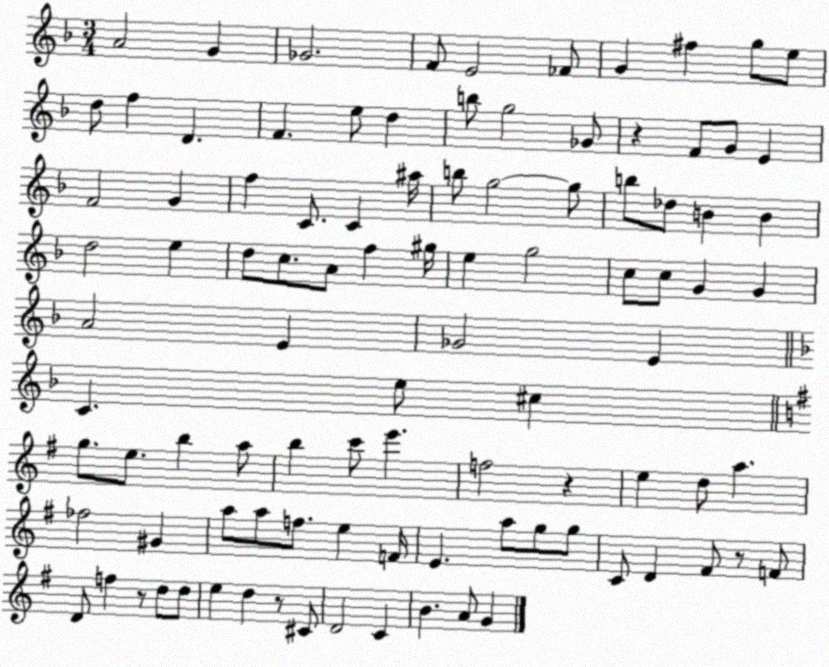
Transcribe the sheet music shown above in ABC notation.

X:1
T:
M:3/4
L:1/8
K:F
A4 G2 | _G6 | F E4 _F | G2 ^f2 g e |
d f2 D3 | F3 e d2 | =b g4 _G | z2 F G E2 |
F4 G2 | f2 C3/2 C2 ^a/2 | =b g4- g | =b _d =B2 =B2 |
d4 e2 | d c3/2 A f2 ^g/2 | e2 g4 | c c G2 G2 |
A4 E2 | _G4 E2 ||
K:Dm
C3 e ^c2 ||
K:G
g3/2 e3/2 b2 a | b2 c' e'3 | =f4 z2 | e2 d a3 |
_f4 ^G2 | a a =f3/2 e2 =F/2 | E3 a g g | C D2 F z =F |
D =f2 z d d | e2 d2 z ^C | D4 C2 | B3 A G2 |]